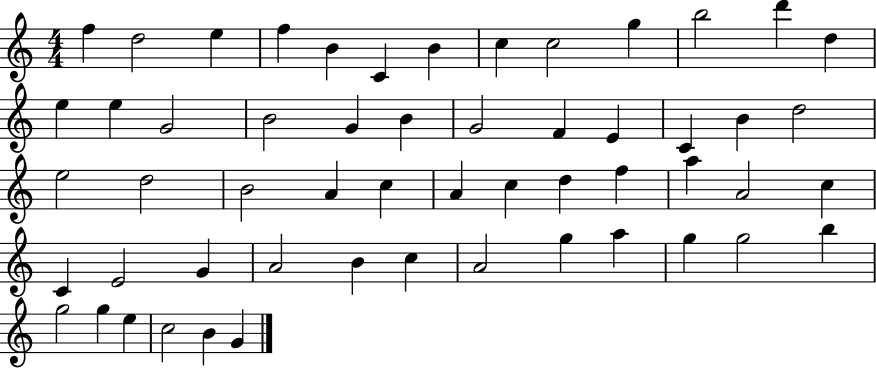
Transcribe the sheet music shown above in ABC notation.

X:1
T:
M:4/4
L:1/8
K:C
f2 d4 e2 | f2 B2 C2 B2 | c2 c4 g2 | b4 d'2 d2 |
e2 e2 G4 | B4 G2 B2 | G4 F2 E2 | C2 B2 d4 |
e4 d4 | B4 A2 c2 | A2 c2 d2 f2 | a2 A4 c2 |
C2 E4 G2 | A4 B2 c2 | A4 g2 a2 | g2 g4 b2 |
g4 g2 e2 | c4 B2 G2 |]